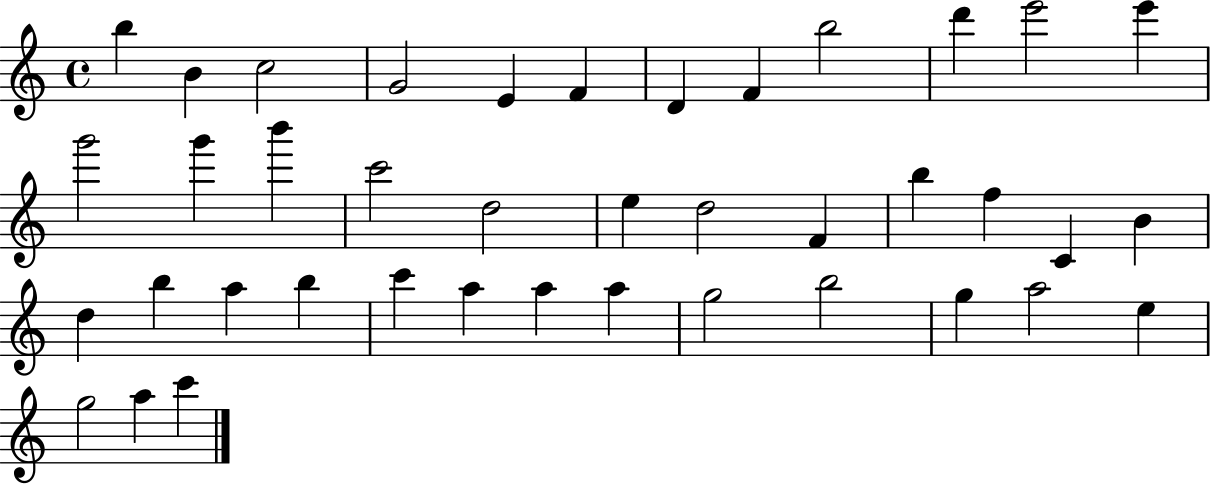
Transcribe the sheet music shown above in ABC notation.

X:1
T:
M:C
L:1/8
K:C
b2 B2 c4 | G4 E2 F2 | D2 F2 b4 | d'2 e'4 e'2 |
g'4 g'2 b'2 | c'4 d4 | e2 d4 F2 | b2 f2 C2 B2 |
d2 b2 a2 b2 | c'2 a2 a2 a2 | g4 b4 | g2 a4 e2 |
g4 a2 c'2 |]